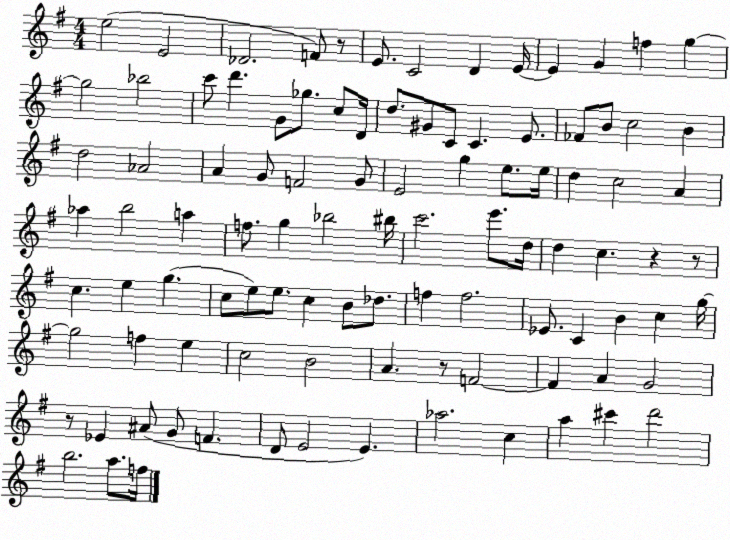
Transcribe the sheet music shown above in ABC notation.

X:1
T:
M:4/4
L:1/8
K:G
(e4 E4 | _D6 =F) z | E3/2 C4 D2 E/2- | E2 G2 =f2 g2- |
g4 _b4 | c' d'3 G _g3/2 c D/2 | d3/2 ^G C C3 E3/2 | _F B c4 B2 |
d4 _A4 | A2 G =F4 G | E4 g2 e3/2 e/2 | d2 c4 A2 |
_a2 b4 =a2 | =f3/2 g2 _b4 ^b/2 | c'6 e'3/2 d/2 | d2 c3 z2 z |
c3 e2 (g3 | c e) e3/2 c2 B _d3/2 | =f2 =f6 | _E3/2 C2 B2 c2 g/2- |
g4 =f2 e2 | c4 B4 | A3 z =F4- | =F2 A2 G4 |
z _E2 (^A G =F3 | D E4 E3) | _a6 c2 | a2 ^c'2 d'4 |
b6 a3/2 =f/2 |]